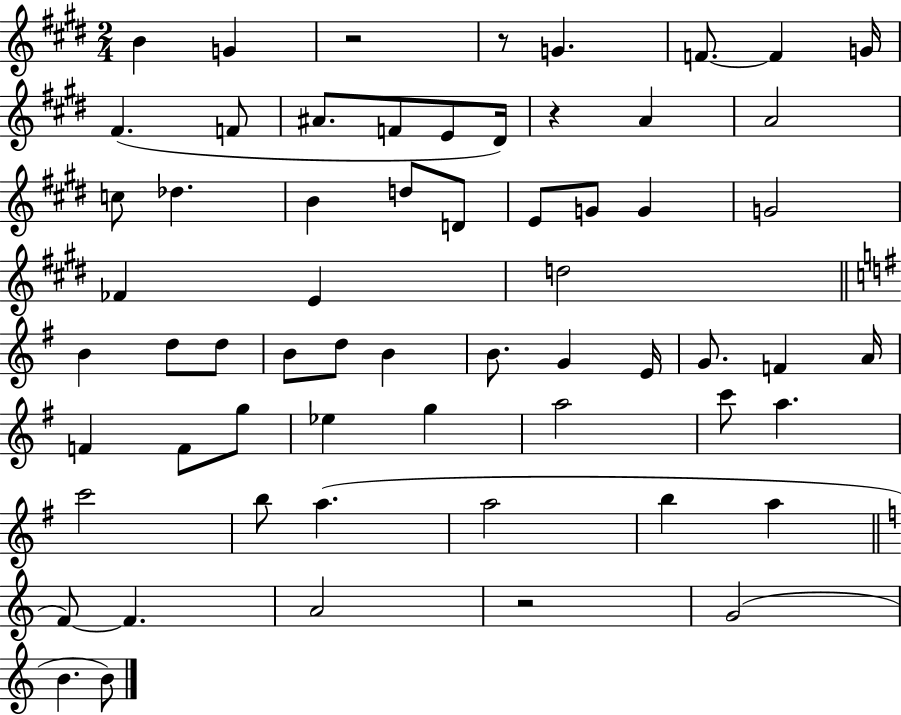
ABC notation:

X:1
T:
M:2/4
L:1/8
K:E
B2 =G2 | z4 | z =G3 | =F3/2- =F2 =G/2 |
(F3 =F | ^A3/2 =F E D/2) | z2 A2 | A4 |
=c _d3 | B2 =d =D | E =G =G2 | =G4 |
_F2 E2 | =d4 ||
K:G
B2 d d | B d B2 | B3/2 G2 E/2 | G3/2 =F2 A/2 |
=F2 =F g | _e2 g2 | a4 | c' a3 |
c'4 | b (a3 | a4 | b2 a2 ||
K:C
F-) F3 | A4 | z4 | (G4 |
B3 B) |]